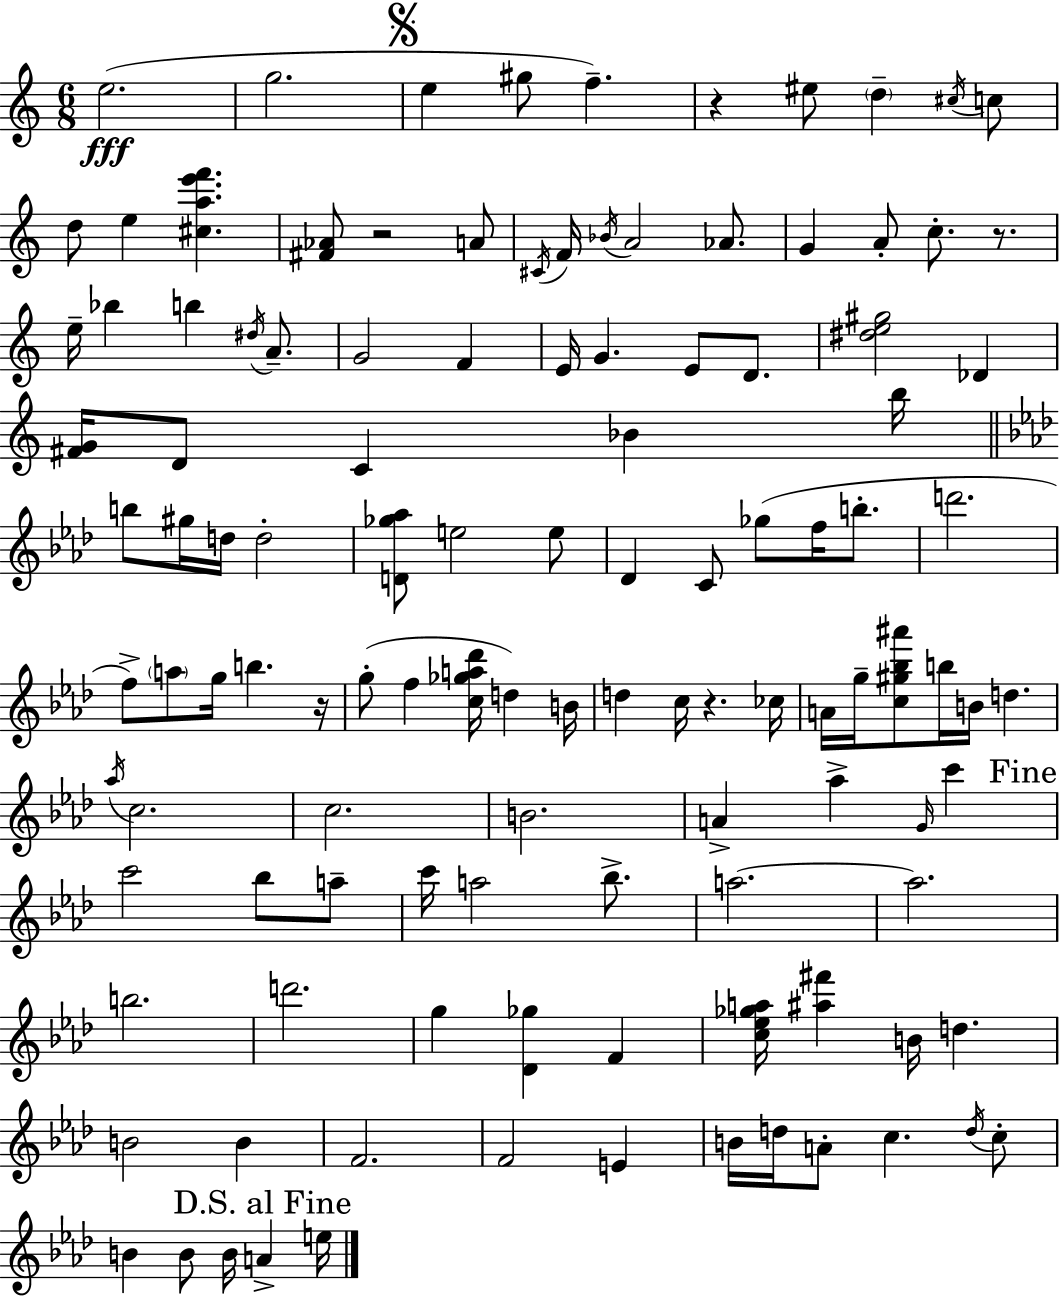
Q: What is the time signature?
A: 6/8